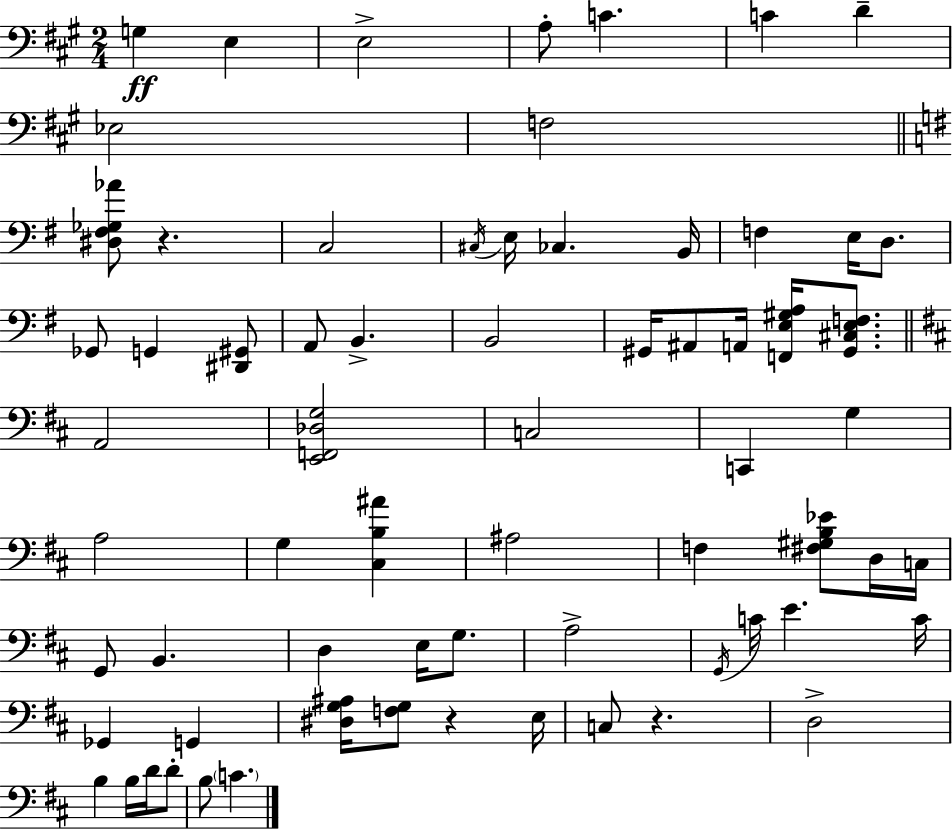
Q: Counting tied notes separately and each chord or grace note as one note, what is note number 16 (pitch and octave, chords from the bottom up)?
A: F3